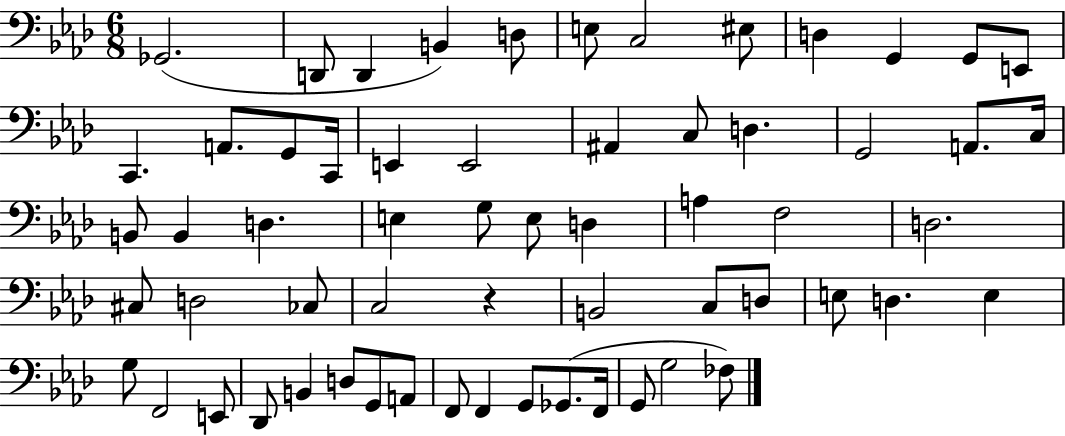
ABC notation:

X:1
T:
M:6/8
L:1/8
K:Ab clef=bass
(_G,,6 | =D,, =D,,2 =B,,2) =D, | =E, C,4 ^E, | =D,2 G,,2 G,, =E,, |
C,,3 =A,,3/2 G,, C,,/2 | =E,,2 =E,,4 | ^A,,2 C, =D,3 | G,,4 =A,,3/2 C,/2 |
=B,, =B,,2 =D,3 | =E,2 G, =E, =D,2 | =A,2 F,4 | =D,6 |
^C, =D,4 _C, | C,4 z2 | =B,,4 C, =D, | =E, =D,3 =E,2 |
G, F,,4 =E,, | D,, =B,,2 =D, G,, =A,, | F,, F,,2 G,, (_G,,3/2 F,,/2 | G,, G,4 _F,) |]